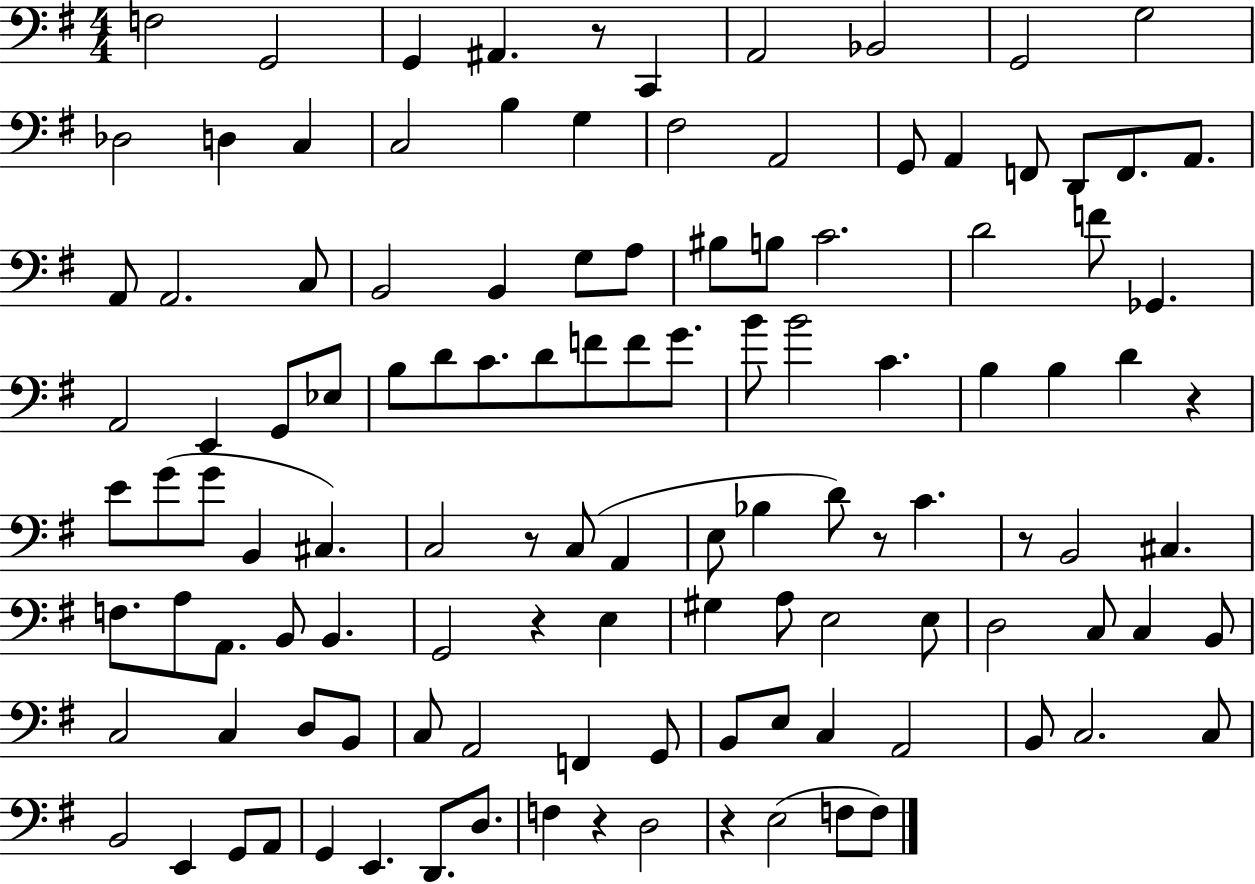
F3/h G2/h G2/q A#2/q. R/e C2/q A2/h Bb2/h G2/h G3/h Db3/h D3/q C3/q C3/h B3/q G3/q F#3/h A2/h G2/e A2/q F2/e D2/e F2/e. A2/e. A2/e A2/h. C3/e B2/h B2/q G3/e A3/e B#3/e B3/e C4/h. D4/h F4/e Gb2/q. A2/h E2/q G2/e Eb3/e B3/e D4/e C4/e. D4/e F4/e F4/e G4/e. B4/e B4/h C4/q. B3/q B3/q D4/q R/q E4/e G4/e G4/e B2/q C#3/q. C3/h R/e C3/e A2/q E3/e Bb3/q D4/e R/e C4/q. R/e B2/h C#3/q. F3/e. A3/e A2/e. B2/e B2/q. G2/h R/q E3/q G#3/q A3/e E3/h E3/e D3/h C3/e C3/q B2/e C3/h C3/q D3/e B2/e C3/e A2/h F2/q G2/e B2/e E3/e C3/q A2/h B2/e C3/h. C3/e B2/h E2/q G2/e A2/e G2/q E2/q. D2/e. D3/e. F3/q R/q D3/h R/q E3/h F3/e F3/e